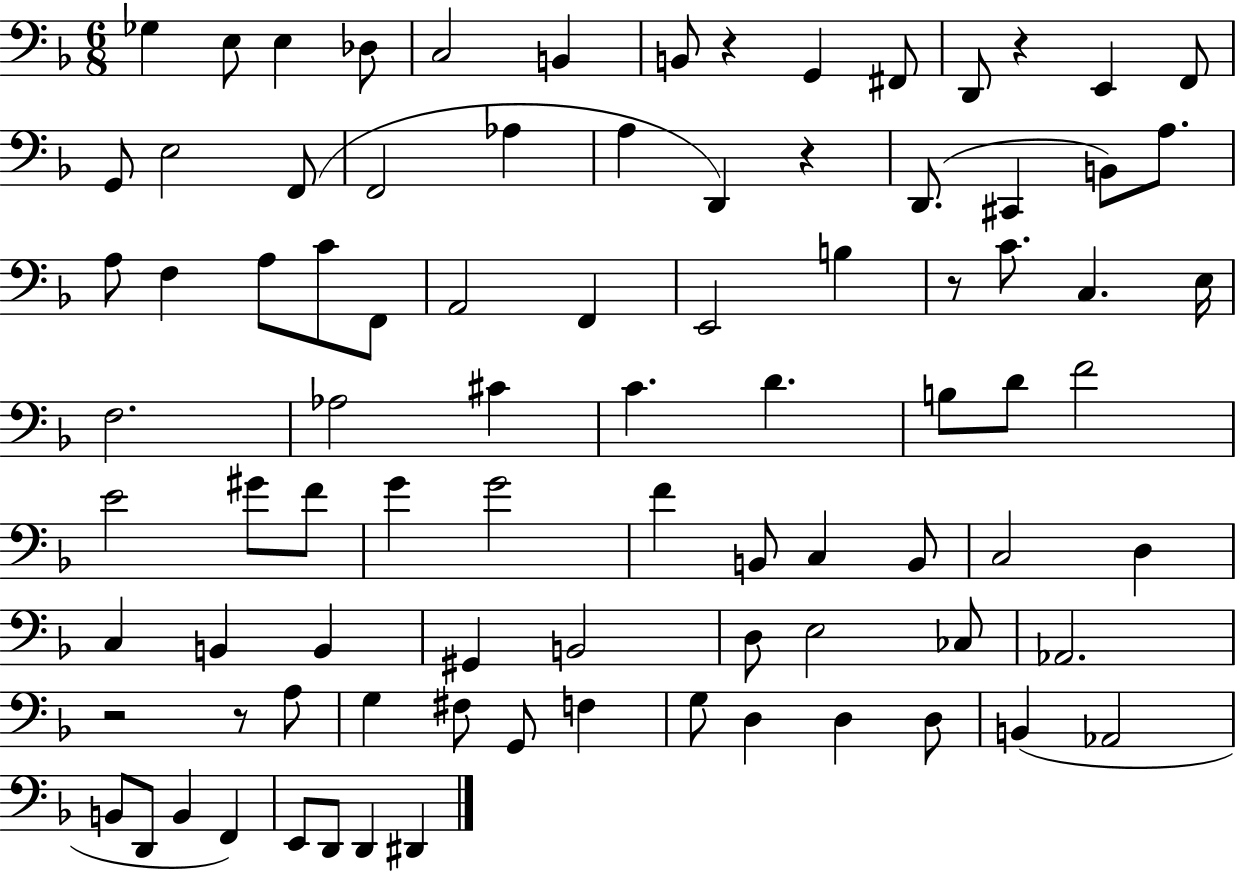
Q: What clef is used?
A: bass